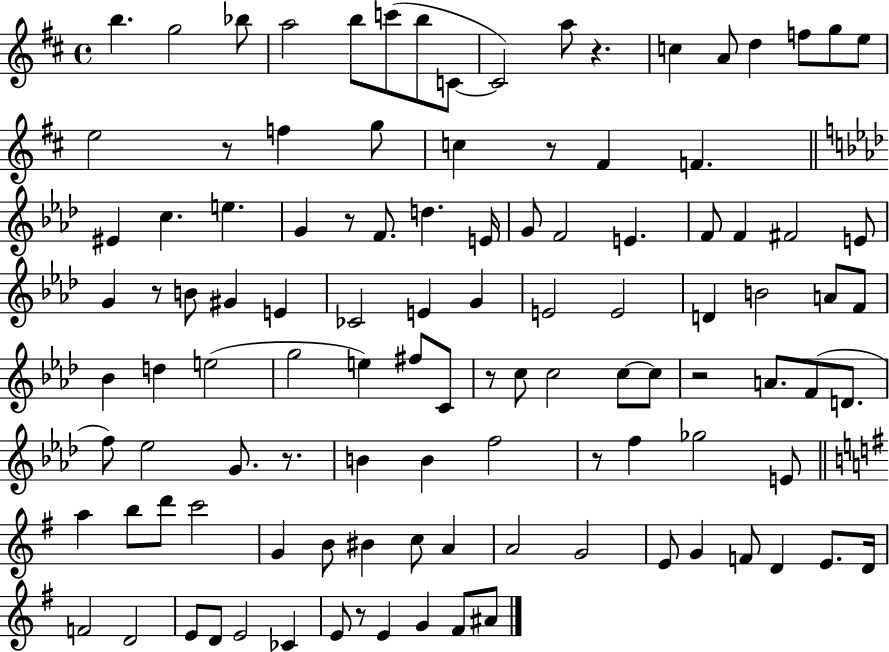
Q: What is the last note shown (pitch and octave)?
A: A#4